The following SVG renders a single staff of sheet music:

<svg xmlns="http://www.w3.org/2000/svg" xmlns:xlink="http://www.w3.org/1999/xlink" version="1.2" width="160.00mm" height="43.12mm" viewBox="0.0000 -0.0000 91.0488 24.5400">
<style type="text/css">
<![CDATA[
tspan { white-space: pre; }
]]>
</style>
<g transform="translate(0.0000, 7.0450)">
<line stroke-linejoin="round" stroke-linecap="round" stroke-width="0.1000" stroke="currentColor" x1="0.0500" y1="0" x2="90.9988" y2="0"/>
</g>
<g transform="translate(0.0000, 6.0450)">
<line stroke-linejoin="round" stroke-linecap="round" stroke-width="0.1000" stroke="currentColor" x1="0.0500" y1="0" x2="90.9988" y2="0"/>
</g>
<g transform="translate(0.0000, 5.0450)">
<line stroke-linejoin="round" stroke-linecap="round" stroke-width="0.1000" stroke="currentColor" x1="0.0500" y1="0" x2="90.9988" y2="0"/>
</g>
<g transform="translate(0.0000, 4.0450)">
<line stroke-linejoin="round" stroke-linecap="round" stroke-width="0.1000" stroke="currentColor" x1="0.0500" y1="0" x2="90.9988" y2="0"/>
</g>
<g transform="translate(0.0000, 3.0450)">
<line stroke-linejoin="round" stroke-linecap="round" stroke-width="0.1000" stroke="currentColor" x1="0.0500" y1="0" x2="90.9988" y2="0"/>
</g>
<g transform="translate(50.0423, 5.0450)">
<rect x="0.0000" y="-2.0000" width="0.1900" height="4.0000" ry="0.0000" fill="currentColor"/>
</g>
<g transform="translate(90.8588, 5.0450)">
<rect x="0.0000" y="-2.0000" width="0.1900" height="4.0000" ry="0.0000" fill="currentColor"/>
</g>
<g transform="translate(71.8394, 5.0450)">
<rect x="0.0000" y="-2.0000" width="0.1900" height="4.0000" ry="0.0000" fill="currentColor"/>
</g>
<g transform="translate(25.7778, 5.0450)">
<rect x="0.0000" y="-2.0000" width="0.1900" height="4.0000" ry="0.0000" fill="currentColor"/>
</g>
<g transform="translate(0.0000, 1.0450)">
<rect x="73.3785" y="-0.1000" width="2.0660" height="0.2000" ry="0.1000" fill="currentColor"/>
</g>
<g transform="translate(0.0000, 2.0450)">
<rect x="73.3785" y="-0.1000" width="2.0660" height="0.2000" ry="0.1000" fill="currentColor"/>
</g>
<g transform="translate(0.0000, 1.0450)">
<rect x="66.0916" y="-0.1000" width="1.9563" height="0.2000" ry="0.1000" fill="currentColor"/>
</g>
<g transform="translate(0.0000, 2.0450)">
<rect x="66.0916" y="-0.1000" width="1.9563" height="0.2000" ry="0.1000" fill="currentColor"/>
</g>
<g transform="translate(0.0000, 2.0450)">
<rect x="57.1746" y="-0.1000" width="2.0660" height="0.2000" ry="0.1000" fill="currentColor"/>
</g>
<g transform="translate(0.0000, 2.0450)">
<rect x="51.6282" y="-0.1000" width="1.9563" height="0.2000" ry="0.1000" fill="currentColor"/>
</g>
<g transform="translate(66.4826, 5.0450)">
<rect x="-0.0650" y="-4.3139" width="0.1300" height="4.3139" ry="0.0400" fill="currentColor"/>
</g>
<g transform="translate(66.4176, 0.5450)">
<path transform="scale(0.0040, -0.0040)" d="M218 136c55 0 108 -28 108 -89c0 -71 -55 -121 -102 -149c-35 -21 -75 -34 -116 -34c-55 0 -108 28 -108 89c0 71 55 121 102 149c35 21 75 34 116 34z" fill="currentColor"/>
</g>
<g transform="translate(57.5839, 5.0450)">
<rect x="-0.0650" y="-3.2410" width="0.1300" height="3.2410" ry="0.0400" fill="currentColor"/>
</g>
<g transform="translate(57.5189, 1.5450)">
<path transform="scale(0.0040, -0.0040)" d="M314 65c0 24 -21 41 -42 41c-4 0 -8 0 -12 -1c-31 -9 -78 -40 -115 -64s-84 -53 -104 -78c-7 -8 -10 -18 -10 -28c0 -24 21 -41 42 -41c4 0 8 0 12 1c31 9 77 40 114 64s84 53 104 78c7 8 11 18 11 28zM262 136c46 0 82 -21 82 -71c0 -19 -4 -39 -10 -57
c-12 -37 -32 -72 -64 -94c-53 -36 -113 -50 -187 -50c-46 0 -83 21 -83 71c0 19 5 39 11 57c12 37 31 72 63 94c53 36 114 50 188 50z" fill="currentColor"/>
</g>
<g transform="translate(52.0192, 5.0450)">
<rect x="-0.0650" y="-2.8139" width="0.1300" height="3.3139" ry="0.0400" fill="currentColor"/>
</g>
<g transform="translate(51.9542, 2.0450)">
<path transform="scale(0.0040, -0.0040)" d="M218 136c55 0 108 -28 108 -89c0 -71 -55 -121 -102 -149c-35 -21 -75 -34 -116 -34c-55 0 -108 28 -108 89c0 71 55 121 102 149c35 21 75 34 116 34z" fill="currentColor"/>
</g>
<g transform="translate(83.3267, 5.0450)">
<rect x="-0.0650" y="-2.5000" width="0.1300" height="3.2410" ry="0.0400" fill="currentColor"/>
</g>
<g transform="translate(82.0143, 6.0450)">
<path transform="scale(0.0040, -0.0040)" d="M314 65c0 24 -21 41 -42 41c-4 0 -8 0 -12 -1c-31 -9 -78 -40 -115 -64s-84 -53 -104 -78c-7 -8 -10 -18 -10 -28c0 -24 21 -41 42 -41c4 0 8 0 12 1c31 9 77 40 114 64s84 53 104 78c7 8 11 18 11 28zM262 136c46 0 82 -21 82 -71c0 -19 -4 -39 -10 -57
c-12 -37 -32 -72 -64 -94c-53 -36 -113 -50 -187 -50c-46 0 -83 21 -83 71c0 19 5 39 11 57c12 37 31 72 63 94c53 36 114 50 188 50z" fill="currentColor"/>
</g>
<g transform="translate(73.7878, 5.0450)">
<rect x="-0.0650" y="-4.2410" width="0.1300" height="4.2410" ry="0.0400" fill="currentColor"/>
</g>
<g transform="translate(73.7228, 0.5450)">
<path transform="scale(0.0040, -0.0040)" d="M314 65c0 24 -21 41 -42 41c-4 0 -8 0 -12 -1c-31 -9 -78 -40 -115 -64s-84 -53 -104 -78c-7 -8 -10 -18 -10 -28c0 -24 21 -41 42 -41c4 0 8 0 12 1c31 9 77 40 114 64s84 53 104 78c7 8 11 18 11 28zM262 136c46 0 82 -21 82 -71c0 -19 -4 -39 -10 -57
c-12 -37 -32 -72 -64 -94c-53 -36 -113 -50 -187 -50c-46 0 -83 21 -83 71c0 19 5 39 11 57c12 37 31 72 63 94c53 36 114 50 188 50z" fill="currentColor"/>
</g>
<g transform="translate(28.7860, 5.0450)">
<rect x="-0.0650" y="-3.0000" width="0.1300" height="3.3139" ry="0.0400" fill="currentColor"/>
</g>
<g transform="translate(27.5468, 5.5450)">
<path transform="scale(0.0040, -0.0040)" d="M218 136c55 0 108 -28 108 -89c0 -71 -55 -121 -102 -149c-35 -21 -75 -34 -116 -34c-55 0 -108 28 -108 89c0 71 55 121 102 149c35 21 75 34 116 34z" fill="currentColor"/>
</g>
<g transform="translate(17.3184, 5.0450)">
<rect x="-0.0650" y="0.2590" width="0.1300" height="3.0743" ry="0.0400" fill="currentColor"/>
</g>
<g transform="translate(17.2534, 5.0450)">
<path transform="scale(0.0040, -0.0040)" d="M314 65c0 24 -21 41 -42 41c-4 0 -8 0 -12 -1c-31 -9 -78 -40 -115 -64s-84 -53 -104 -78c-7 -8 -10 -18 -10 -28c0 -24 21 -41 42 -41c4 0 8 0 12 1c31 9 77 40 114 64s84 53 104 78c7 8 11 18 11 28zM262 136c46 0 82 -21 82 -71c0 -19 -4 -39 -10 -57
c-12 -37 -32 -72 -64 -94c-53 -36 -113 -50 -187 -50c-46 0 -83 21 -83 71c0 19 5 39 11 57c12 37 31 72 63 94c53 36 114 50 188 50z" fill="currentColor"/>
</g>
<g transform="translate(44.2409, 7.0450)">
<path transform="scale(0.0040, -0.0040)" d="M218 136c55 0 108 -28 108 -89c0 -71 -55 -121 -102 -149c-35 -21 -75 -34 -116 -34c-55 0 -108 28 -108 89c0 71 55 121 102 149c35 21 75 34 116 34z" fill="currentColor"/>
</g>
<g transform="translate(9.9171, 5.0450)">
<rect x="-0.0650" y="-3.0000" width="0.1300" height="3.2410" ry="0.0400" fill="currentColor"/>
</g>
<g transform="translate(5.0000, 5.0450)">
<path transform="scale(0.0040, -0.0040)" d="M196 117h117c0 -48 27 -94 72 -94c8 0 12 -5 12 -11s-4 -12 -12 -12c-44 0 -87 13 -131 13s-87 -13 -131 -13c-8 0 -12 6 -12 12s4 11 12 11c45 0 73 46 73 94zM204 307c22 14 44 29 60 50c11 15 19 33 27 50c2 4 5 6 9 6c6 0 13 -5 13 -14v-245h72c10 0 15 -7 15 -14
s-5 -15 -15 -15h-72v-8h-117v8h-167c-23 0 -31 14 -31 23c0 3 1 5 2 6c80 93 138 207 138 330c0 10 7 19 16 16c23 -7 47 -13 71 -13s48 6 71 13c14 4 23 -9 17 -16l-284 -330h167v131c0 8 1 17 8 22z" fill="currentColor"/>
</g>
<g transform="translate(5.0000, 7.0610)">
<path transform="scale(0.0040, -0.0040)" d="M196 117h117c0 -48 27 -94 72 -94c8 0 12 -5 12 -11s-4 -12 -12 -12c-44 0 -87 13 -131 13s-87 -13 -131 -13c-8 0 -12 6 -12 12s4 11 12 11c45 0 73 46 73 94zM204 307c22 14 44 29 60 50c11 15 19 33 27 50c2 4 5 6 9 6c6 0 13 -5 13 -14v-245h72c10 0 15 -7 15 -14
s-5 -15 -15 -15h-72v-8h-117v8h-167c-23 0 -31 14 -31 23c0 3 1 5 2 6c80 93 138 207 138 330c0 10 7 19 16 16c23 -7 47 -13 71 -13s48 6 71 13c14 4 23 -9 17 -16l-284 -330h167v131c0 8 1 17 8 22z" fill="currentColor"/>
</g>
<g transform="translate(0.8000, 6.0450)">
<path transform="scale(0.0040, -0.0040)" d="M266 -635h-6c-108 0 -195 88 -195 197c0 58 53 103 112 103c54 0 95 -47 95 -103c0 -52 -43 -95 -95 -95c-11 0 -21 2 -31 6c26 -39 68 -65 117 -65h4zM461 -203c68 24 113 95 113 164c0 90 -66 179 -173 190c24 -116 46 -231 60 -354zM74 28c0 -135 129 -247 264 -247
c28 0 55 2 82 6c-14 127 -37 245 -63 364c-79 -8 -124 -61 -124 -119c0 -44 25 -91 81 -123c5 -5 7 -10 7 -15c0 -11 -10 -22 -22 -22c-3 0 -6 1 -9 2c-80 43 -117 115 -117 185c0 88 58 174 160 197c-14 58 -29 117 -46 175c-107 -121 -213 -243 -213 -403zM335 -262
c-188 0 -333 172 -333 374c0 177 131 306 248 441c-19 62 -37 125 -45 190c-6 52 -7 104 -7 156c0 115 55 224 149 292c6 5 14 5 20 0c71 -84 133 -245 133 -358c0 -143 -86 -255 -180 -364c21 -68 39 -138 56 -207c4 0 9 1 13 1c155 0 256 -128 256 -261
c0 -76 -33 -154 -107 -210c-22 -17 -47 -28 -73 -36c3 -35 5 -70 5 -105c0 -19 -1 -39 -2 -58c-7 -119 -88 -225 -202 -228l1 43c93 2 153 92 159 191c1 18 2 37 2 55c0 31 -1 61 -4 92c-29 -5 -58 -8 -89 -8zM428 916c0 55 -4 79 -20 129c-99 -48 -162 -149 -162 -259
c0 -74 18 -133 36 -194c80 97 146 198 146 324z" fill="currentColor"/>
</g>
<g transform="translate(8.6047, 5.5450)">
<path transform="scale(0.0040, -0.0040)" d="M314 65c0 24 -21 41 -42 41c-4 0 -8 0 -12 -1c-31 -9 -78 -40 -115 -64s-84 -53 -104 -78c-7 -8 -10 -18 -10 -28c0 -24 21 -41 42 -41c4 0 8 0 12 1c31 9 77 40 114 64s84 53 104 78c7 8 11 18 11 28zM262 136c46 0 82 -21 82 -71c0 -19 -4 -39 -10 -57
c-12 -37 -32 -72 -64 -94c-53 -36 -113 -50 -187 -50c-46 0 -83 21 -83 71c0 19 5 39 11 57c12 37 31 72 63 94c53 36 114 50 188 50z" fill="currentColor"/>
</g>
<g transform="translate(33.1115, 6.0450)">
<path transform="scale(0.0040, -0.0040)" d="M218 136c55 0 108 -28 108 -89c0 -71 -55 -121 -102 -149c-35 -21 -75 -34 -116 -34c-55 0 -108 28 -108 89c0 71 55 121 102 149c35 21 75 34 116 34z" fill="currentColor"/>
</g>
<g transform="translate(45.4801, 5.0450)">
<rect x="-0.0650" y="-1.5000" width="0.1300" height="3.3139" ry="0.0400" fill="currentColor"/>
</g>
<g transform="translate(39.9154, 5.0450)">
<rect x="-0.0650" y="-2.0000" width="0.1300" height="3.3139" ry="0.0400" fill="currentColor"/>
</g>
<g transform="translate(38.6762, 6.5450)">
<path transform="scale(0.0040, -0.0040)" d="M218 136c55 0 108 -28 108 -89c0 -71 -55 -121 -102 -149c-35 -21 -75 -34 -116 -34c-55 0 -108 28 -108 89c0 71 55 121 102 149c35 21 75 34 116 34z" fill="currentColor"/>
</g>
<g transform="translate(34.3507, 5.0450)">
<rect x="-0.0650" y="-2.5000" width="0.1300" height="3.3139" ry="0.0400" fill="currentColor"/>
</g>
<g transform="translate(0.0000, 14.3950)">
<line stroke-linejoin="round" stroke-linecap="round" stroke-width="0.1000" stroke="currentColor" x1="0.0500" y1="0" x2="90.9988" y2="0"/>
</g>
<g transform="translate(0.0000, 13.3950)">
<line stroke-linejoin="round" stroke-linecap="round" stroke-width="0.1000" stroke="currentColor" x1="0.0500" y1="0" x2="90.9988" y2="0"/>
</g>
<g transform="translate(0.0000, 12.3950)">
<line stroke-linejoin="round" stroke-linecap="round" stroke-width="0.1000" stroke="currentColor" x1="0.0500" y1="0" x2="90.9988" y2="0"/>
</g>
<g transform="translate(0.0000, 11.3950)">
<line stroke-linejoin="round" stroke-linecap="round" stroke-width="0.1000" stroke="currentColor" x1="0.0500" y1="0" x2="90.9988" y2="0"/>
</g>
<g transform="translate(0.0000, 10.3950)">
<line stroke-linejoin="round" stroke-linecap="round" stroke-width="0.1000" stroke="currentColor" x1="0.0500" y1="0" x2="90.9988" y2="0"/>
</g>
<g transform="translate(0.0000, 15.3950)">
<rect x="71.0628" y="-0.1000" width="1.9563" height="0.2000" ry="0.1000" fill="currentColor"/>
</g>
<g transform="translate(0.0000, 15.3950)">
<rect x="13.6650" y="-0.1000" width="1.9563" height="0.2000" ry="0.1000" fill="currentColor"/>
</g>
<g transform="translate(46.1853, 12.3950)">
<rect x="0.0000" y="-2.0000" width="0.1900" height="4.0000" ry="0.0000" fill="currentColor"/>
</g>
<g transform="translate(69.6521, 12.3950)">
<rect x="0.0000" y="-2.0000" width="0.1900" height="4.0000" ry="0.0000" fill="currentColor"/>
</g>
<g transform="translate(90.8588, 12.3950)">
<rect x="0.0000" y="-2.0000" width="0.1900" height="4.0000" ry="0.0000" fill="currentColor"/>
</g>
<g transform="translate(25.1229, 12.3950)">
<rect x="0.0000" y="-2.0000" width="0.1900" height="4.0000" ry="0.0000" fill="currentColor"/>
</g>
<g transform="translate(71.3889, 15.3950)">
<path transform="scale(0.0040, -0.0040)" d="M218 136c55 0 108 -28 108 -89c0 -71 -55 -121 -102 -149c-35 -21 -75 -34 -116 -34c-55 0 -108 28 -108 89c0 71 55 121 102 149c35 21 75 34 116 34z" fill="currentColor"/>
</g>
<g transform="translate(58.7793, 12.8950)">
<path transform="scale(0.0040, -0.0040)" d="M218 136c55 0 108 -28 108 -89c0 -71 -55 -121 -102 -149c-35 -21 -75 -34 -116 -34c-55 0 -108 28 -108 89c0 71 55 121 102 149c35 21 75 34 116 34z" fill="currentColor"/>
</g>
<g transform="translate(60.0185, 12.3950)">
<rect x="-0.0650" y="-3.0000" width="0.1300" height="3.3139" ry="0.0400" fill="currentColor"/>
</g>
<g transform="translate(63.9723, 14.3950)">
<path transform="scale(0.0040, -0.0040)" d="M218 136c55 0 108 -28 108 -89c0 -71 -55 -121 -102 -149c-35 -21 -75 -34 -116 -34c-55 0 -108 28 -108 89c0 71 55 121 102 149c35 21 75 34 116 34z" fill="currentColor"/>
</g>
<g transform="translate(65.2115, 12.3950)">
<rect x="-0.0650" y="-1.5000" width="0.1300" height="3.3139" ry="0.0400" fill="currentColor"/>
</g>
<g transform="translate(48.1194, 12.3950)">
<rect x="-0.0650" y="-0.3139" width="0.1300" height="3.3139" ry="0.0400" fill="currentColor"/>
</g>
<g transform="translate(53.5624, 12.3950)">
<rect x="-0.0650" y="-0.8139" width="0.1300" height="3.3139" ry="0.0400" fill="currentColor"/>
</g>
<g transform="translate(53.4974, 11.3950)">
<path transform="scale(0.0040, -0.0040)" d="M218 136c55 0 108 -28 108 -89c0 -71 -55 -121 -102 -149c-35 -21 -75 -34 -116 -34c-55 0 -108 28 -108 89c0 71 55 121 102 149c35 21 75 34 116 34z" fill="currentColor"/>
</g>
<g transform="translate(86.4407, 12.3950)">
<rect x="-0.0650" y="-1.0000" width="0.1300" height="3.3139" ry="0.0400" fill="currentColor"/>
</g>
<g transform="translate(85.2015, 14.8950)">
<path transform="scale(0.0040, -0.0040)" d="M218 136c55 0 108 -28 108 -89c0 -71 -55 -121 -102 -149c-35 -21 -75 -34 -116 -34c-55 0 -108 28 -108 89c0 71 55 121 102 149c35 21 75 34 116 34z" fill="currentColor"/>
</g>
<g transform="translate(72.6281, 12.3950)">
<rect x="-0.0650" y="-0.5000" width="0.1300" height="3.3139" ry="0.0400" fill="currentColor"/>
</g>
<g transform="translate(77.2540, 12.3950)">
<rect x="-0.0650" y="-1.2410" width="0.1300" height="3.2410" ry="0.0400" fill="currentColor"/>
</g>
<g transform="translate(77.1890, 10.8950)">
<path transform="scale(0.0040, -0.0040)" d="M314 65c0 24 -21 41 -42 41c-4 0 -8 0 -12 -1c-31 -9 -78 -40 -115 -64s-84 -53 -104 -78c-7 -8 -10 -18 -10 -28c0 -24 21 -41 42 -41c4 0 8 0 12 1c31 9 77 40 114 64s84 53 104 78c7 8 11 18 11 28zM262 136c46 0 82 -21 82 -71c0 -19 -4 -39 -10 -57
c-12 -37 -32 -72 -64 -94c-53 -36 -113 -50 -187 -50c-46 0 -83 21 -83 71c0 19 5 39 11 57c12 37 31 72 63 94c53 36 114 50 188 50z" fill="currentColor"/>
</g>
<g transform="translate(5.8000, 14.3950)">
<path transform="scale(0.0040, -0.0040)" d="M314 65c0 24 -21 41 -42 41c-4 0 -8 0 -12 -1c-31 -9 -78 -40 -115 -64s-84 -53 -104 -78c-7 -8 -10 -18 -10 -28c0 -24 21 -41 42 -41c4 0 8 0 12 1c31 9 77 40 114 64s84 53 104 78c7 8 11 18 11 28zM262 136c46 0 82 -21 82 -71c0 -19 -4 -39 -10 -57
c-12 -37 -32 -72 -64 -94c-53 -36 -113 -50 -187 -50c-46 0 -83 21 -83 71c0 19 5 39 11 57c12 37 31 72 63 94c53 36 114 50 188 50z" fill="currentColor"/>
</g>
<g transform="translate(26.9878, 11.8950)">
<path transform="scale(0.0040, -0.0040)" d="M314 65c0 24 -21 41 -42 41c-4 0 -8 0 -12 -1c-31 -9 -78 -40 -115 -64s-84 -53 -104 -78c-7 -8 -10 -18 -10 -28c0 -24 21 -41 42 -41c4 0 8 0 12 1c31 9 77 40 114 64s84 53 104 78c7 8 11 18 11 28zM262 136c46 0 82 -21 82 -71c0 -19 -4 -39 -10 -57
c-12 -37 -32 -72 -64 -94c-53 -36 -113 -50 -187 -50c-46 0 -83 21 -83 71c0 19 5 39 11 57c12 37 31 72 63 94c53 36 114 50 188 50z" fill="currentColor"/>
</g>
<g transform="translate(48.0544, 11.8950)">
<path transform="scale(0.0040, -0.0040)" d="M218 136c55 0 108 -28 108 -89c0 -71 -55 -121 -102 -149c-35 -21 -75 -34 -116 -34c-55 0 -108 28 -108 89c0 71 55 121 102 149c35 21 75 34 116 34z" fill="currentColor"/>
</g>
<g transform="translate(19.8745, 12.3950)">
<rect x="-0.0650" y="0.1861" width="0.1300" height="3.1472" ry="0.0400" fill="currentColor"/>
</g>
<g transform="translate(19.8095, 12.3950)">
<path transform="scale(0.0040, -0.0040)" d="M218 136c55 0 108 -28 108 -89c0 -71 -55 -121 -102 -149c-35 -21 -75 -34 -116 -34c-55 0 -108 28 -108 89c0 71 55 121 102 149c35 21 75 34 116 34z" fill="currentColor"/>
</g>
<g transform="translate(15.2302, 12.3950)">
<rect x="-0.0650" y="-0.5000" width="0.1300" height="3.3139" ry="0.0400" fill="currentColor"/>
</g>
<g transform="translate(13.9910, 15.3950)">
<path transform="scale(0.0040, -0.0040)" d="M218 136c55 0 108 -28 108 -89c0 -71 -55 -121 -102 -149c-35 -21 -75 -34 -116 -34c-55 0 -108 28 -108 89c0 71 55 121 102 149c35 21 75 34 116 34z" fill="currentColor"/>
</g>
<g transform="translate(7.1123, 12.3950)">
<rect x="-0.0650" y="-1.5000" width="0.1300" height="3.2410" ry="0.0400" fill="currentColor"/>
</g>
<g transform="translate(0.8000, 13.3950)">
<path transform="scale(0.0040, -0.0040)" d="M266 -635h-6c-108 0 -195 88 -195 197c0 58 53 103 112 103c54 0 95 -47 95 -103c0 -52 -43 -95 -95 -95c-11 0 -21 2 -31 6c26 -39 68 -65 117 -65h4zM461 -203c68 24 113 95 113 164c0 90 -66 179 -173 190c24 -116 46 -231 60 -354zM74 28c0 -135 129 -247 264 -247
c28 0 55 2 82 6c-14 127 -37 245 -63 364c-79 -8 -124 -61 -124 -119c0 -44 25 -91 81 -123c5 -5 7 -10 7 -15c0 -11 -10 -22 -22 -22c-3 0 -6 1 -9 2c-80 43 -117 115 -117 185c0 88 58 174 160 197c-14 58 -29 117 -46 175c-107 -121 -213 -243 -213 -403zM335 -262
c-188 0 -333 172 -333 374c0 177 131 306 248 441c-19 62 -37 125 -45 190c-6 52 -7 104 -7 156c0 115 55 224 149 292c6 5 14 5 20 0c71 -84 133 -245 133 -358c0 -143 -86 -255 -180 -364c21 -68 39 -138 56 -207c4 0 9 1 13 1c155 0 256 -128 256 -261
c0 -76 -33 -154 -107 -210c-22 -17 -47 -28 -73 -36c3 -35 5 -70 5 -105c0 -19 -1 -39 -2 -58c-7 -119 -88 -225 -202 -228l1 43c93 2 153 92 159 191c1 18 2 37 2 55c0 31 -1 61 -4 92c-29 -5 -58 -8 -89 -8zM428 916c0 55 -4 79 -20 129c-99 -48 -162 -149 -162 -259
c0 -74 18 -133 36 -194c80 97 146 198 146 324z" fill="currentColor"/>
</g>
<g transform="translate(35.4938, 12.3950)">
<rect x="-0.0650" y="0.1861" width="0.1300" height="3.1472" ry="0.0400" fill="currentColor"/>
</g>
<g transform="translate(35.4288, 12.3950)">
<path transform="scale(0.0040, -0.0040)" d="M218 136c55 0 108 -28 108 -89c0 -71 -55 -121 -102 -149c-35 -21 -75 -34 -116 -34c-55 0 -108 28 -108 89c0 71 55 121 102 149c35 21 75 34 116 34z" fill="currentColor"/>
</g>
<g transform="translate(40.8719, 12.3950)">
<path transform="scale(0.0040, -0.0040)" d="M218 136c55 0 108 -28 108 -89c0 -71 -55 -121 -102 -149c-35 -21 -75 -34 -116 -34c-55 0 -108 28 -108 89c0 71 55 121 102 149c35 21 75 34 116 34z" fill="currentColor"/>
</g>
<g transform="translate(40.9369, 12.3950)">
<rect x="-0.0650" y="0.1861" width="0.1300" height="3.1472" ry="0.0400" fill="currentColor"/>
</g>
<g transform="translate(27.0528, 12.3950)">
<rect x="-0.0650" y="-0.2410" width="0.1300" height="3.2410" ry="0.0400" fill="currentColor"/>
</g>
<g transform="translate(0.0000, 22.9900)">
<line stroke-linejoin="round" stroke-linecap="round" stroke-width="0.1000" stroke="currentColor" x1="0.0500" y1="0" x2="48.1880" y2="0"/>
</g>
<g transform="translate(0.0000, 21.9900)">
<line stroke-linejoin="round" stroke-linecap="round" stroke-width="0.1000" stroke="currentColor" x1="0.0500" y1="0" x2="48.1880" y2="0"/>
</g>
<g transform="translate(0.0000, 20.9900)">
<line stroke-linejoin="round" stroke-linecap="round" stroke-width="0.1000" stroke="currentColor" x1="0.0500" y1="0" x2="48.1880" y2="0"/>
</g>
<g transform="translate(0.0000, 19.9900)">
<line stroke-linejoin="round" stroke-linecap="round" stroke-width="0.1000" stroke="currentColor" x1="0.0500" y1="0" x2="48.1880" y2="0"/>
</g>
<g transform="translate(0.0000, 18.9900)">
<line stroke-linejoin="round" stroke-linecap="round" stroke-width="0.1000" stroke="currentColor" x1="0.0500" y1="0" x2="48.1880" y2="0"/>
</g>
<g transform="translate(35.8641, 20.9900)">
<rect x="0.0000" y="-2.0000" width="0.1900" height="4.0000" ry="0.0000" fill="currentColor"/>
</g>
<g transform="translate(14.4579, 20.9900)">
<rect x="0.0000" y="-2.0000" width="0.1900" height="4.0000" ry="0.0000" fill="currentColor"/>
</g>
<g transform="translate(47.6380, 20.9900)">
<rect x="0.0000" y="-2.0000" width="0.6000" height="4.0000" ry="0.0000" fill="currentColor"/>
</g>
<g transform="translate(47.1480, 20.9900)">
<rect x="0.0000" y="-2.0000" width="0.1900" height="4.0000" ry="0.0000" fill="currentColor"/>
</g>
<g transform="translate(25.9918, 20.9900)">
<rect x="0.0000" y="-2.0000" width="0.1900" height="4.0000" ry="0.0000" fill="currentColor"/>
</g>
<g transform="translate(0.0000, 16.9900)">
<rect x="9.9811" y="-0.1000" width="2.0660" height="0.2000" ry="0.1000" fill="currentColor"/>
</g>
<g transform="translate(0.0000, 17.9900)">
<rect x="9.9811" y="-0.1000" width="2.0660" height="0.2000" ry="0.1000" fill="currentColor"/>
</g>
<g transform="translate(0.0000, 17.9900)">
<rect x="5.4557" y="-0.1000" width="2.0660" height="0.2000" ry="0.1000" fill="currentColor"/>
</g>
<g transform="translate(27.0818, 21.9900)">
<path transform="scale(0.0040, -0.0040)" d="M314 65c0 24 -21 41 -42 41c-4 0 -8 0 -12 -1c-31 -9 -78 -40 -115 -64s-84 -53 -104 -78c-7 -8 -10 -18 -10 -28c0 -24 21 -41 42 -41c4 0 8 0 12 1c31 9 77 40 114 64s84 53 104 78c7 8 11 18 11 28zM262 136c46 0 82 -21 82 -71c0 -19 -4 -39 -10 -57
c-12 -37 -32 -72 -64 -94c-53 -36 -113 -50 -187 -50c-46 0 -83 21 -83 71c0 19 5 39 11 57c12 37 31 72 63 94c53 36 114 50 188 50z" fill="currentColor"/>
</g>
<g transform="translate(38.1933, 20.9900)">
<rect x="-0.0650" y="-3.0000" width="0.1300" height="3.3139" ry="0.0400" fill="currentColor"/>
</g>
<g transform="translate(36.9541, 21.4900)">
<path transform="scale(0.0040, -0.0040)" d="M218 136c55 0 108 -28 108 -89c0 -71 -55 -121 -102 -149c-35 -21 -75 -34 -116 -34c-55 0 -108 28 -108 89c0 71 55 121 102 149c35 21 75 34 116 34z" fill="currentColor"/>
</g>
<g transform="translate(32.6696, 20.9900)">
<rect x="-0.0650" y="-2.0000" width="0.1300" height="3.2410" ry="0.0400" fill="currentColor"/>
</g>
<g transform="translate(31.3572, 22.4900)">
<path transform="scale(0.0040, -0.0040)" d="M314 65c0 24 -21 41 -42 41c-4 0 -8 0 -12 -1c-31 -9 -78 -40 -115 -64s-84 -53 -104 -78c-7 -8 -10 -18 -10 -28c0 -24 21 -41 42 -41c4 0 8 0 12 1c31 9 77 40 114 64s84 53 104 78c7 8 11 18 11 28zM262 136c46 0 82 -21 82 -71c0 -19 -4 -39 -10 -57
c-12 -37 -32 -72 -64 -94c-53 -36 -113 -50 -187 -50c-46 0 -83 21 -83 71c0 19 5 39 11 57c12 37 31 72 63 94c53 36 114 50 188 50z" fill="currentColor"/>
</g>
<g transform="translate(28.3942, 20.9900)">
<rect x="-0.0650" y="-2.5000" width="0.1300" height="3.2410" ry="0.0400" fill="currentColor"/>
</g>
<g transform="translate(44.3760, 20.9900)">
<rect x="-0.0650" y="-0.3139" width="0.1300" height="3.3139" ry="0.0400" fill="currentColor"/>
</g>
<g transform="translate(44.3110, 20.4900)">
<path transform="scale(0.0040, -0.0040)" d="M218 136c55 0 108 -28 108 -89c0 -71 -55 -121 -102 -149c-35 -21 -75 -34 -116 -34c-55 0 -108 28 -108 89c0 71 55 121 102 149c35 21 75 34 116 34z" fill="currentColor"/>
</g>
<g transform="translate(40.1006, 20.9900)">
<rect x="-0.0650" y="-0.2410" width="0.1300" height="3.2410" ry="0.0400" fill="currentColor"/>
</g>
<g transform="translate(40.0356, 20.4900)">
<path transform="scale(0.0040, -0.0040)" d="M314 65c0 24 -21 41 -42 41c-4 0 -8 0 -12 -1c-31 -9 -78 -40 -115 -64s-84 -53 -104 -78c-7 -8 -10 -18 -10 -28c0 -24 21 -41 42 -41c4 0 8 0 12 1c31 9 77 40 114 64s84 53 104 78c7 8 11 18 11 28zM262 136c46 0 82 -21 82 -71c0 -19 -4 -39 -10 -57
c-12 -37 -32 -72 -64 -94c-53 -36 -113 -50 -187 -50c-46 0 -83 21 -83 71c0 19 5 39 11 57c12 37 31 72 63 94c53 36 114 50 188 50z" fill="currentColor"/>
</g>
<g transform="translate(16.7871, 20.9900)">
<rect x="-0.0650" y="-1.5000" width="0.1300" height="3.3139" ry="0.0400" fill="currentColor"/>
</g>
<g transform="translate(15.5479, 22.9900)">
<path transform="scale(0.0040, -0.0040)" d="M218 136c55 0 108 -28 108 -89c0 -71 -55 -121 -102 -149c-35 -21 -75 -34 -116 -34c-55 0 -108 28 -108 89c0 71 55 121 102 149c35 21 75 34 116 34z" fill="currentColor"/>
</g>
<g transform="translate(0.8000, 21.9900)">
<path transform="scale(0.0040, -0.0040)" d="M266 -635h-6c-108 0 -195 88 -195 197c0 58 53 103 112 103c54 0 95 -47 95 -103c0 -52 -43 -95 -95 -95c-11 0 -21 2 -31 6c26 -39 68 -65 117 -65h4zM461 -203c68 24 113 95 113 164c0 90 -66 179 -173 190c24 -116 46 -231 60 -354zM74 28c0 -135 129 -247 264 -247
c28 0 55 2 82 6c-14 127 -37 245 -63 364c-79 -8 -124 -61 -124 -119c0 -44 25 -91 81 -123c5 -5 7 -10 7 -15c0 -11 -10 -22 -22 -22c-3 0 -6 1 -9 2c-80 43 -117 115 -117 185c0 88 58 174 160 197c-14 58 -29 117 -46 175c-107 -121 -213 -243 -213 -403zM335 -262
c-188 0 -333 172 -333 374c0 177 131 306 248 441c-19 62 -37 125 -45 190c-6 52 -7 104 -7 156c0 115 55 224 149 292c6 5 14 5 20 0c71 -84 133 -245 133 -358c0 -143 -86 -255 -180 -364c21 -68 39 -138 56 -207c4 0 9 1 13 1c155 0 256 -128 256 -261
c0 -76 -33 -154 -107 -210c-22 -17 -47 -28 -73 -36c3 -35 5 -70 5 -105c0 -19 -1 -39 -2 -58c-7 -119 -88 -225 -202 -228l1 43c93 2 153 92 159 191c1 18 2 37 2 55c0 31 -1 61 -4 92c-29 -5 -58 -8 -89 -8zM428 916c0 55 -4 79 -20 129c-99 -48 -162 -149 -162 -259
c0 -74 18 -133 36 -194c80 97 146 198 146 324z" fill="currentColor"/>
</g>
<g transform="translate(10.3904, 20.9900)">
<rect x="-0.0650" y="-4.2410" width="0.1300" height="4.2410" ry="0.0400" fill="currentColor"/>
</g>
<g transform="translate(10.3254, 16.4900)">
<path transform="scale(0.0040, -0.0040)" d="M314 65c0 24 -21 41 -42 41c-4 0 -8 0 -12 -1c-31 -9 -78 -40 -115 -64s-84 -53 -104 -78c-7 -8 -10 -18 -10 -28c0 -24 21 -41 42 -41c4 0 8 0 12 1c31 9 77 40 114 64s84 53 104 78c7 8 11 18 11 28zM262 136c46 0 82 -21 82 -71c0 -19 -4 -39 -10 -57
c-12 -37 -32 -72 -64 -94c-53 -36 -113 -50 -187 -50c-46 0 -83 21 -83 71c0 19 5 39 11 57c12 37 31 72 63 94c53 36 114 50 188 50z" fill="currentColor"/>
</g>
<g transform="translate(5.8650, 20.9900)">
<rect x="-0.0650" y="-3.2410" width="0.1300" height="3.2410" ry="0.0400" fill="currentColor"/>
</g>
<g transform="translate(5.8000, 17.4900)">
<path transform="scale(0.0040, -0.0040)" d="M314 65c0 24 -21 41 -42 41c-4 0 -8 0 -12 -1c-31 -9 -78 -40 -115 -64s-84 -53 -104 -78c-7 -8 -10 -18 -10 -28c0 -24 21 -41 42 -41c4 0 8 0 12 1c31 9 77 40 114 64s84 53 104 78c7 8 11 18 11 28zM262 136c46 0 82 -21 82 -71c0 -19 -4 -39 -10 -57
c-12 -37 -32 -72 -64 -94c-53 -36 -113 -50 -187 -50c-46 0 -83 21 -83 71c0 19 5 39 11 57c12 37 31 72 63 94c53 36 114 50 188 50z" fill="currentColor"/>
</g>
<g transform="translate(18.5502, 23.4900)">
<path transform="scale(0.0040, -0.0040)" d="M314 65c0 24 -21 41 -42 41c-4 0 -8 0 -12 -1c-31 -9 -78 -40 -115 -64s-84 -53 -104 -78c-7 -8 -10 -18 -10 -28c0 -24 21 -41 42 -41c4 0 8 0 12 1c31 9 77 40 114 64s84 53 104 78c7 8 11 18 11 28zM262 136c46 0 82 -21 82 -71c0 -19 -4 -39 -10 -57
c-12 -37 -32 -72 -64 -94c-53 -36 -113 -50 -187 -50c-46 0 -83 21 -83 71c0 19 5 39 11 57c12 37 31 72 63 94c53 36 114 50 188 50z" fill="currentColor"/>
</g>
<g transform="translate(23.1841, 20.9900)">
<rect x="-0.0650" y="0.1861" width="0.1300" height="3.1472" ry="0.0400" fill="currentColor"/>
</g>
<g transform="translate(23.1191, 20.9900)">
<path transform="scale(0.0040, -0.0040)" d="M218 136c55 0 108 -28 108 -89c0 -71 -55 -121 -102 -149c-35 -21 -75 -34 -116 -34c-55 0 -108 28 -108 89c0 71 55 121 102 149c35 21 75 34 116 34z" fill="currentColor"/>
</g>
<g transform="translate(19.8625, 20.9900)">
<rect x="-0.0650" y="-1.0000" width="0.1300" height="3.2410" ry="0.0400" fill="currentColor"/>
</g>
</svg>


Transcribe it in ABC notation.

X:1
T:
M:4/4
L:1/8
K:C
A4 B4 | A2 G2 F2 E2 | a2 b4 d'2 | d'4 G4 |
E4 C2 B2 | c4 B2 B2 | c2 d2 A2 E2 | C2 e4 D2 |
b4 d'4 | E2 D4 B2 | G4 F4 | A2 c4 c2 |]